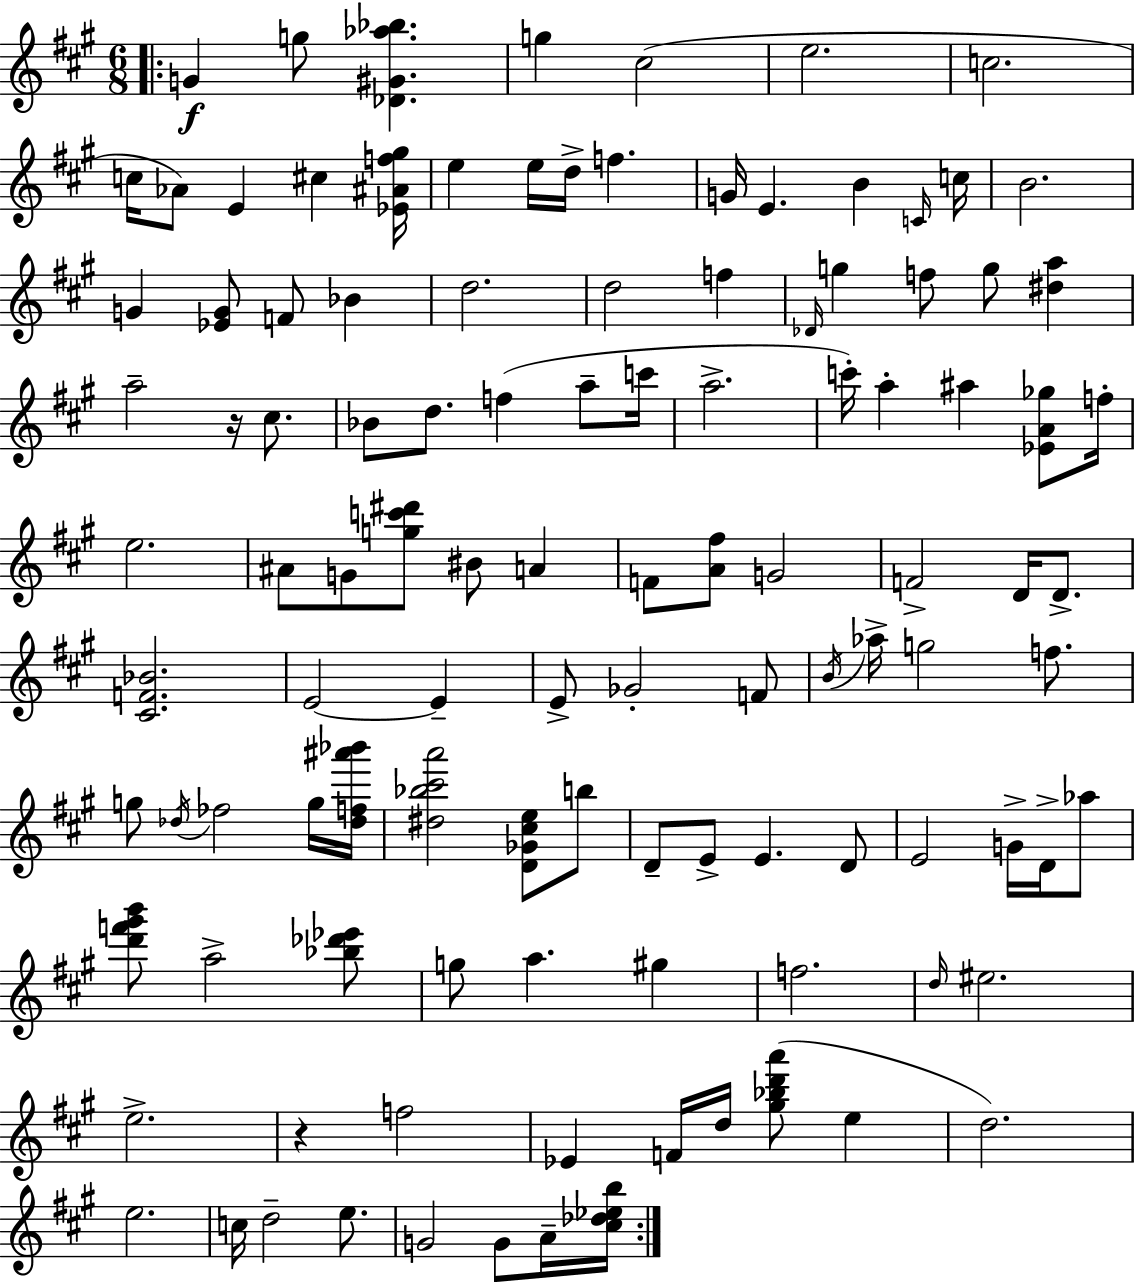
G4/q G5/e [Db4,G#4,Ab5,Bb5]/q. G5/q C#5/h E5/h. C5/h. C5/s Ab4/e E4/q C#5/q [Eb4,A#4,F5,G#5]/s E5/q E5/s D5/s F5/q. G4/s E4/q. B4/q {C4/s} C5/s B4/h. G4/q [Eb4,G4]/e F4/e Bb4/q D5/h. D5/h F5/q {Db4/s} G5/q F5/e G5/e [D#5,A5]/q A5/h R/s C#5/e. Bb4/e D5/e. F5/q A5/e C6/s A5/h. C6/s A5/q A#5/q [Eb4,A4,Gb5]/e F5/s E5/h. A#4/e G4/e [G5,C6,D#6]/e B#4/e A4/q F4/e [A4,F#5]/e G4/h F4/h D4/s D4/e. [C#4,F4,Bb4]/h. E4/h E4/q E4/e Gb4/h F4/e {B4/s} Ab5/s G5/h F5/e. G5/e {Db5/s} Fb5/h G5/s [Db5,F5,A#6,Bb6]/s [D#5,Bb5,C#6,A6]/h [D4,Gb4,C#5,E5]/e B5/e D4/e E4/e E4/q. D4/e E4/h G4/s D4/s Ab5/e [D6,F6,G#6,B6]/e A5/h [Bb5,Db6,Eb6]/e G5/e A5/q. G#5/q F5/h. {D5/s} E#5/h. E5/h. R/q F5/h Eb4/q F4/s D5/s [G#5,Bb5,D6,A6]/e E5/q D5/h. E5/h. C5/s D5/h E5/e. G4/h G4/e A4/s [C#5,Db5,Eb5,B5]/s